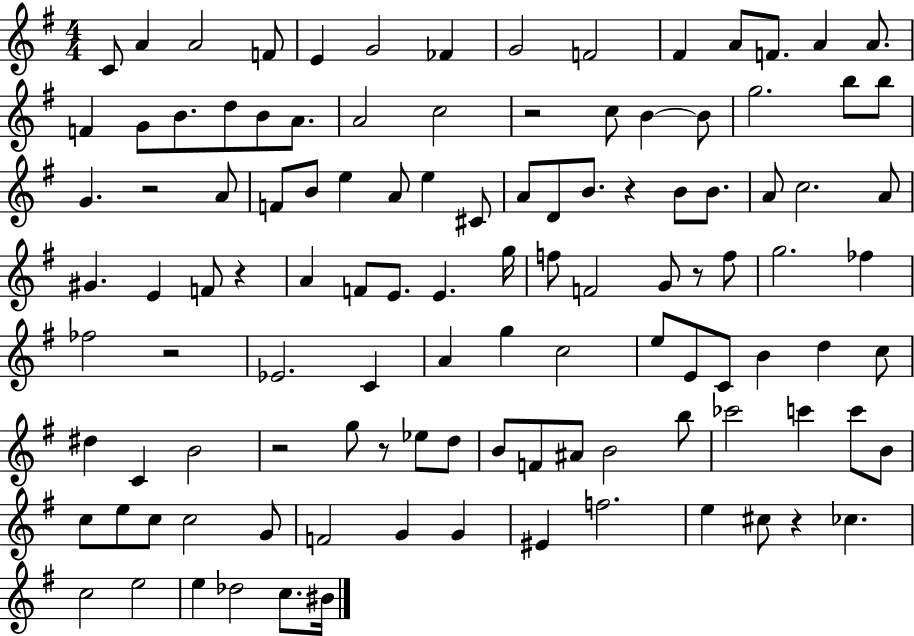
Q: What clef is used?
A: treble